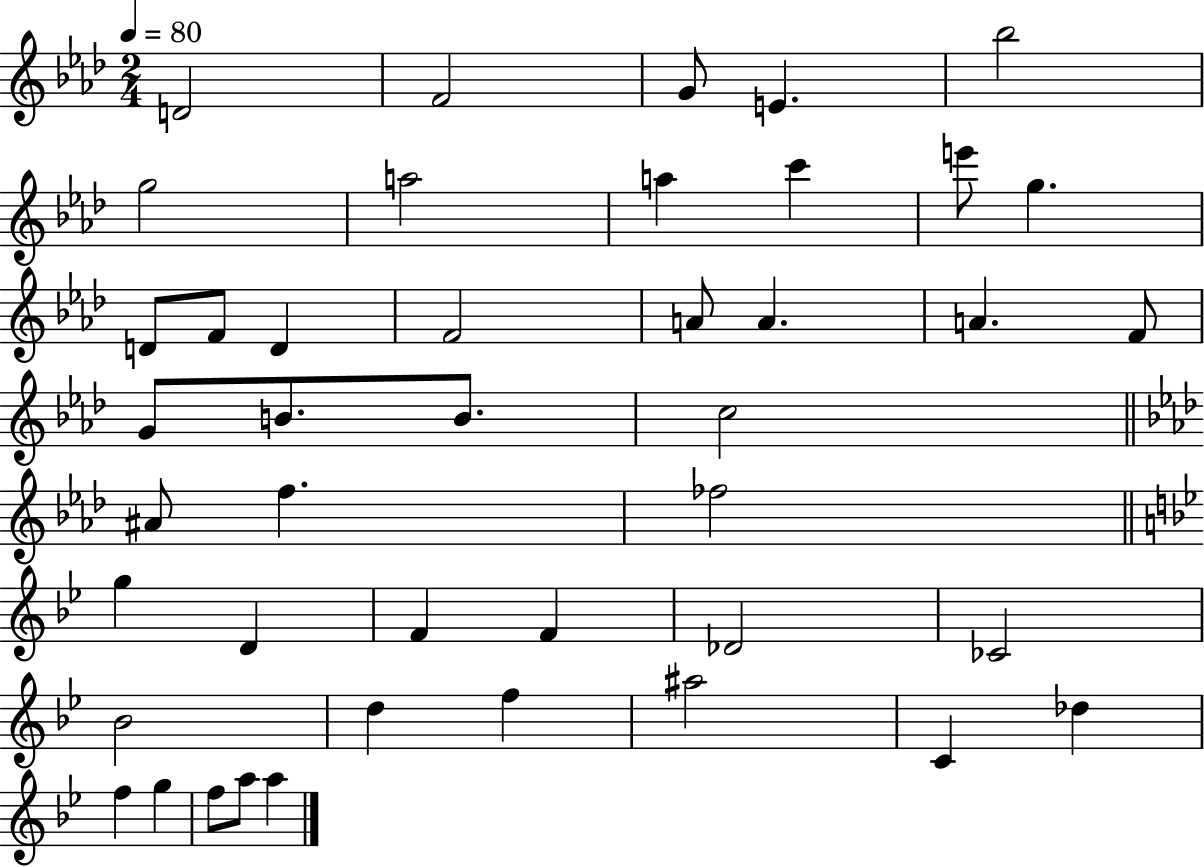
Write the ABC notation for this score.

X:1
T:
M:2/4
L:1/8
Q:1/4=80
K:Ab
=D4 | F4 | G =E3 | b4 |
g4 | =a4 | =a2 c'2 | =e' g3 |
=D F =D2 | F4 | =A =A3 | =A3 F |
G =B3/2 =B3/2 | c4 ||
K:Ab
^A f3 | _f4 ||
K:Gm
g2 D2 | F2 F2 | _D4 | _C4 |
B4 | d2 f2 | ^a4 | C2 _d2 |
f2 g2 | f a a2 |]